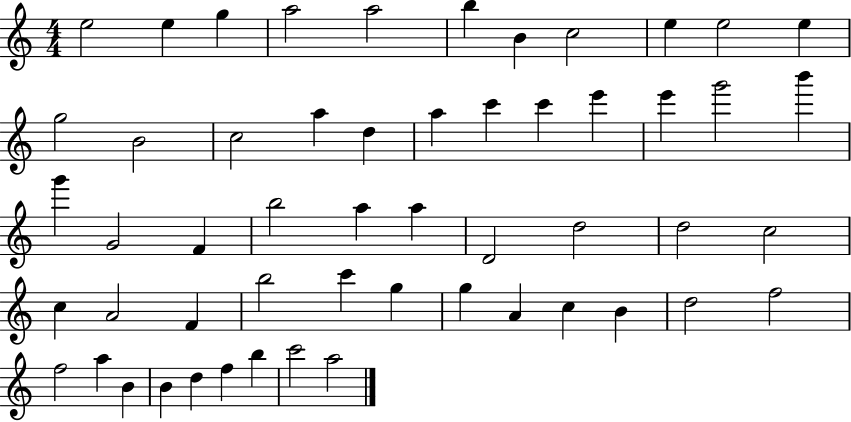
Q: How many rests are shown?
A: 0